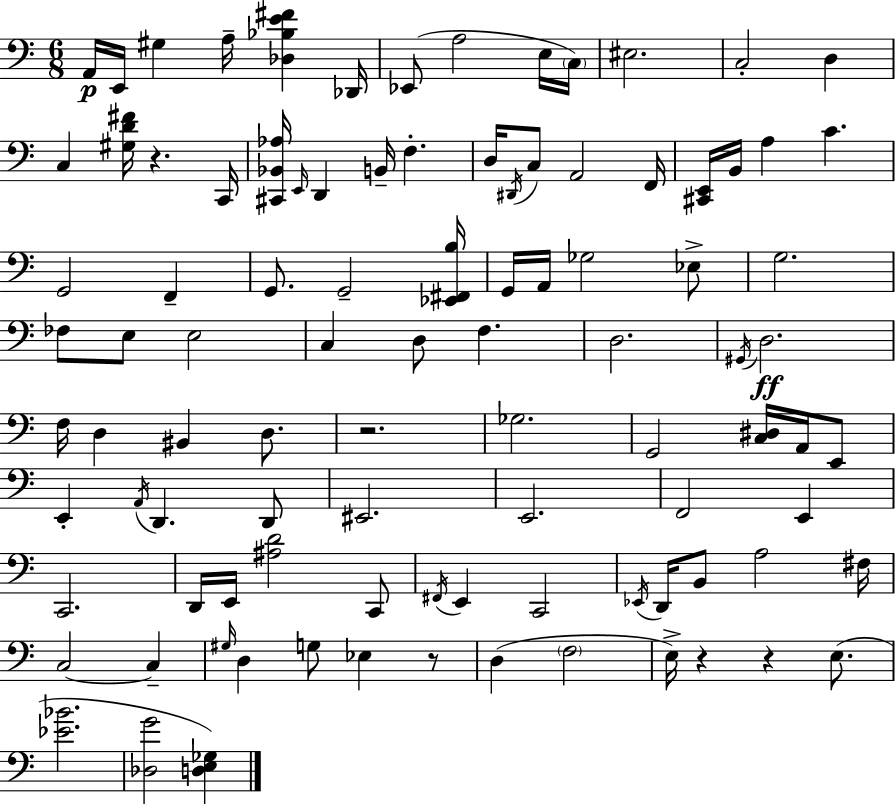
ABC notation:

X:1
T:
M:6/8
L:1/8
K:C clef=bass
!p!A,,/2 E,,/2 ^G,2 !tenuto!A,/2 [_D,_B,E^F]2 _D,,/2 | (_E,, A,4 =E,/2 C,/2) | ^E,6 | .C,4 D,2 |
C,2 [^G,D^F]/2 z3 C,,/2 | [^C,,_B,,_A,]/2 {E,,/2} D,,2 !tenuto!=B,,/2 .F,3 | D,/2 {/^D,,/2} C, A,,4 F,,/2 | [^C,,E,,]/2 B,,/2 A,2 =C3 |
G,,4 !tenuto!F,,2 | G,,3/2 !tenuto!G,,4 [_E,,^F,,B,]/2 | G,,/2 A,,/2 _G,4 !accent!_E, | G,6 |
_F, E, E,4 | C,2 D, F,3 | D,6 | {/^G,,/2} !ff!D,6 |
F,/2 D,2 ^B,,2 D,3/2 | z6 | _G,6 | G,,4 [C,^D,]/2 A,,/2 E,, |
.E,,2 {/A,,/2} D,,3 D,, | ^E,,6 | E,,6 | F,,4 E,,2 |
C,,6 | D,,/2 E,,/2 [^A,D]4 C,, | {/^F,,/2} E,,2 C,,4 | {/_E,,/2} D,,/2 B,, A,4 ^F,/2 |
C,4- !tenuto!C,2 | {^G,/2} D,2 =G, _E,2 z | (D,2 F,4 | !accent!E,/2) z2 z2 (E,3/2 |
[_E_B]6 | [_D,G]4 [=D,E,_G,]2) |]